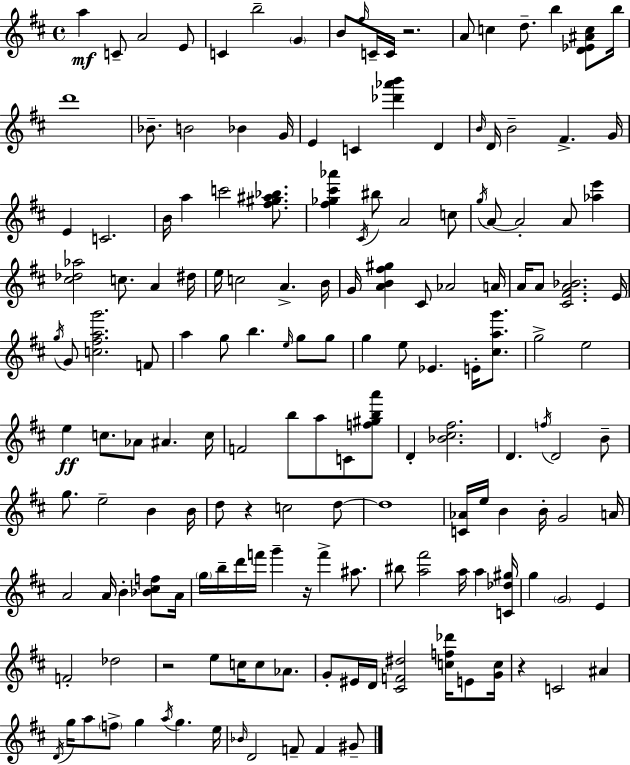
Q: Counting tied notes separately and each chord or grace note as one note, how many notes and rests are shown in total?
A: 164